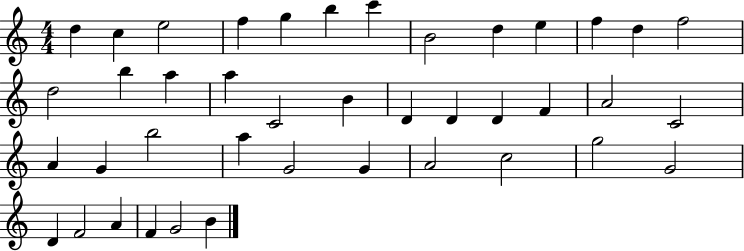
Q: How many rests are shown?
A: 0